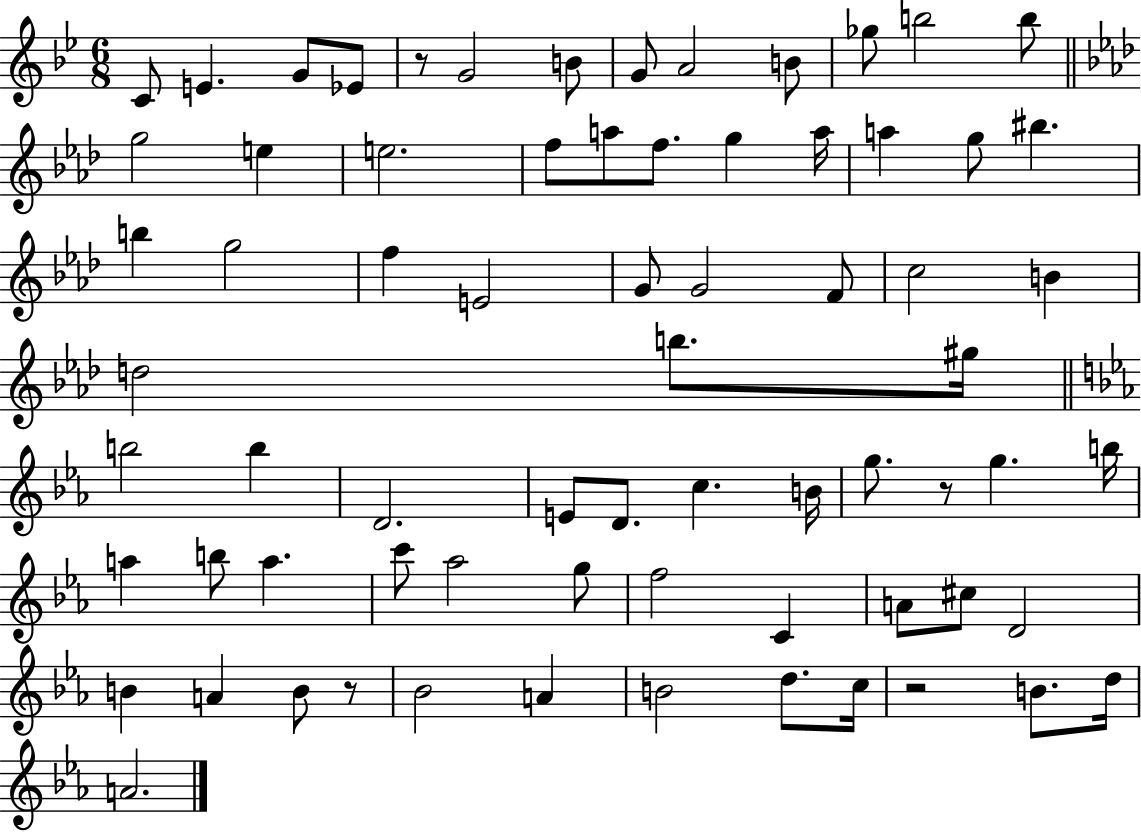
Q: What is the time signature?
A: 6/8